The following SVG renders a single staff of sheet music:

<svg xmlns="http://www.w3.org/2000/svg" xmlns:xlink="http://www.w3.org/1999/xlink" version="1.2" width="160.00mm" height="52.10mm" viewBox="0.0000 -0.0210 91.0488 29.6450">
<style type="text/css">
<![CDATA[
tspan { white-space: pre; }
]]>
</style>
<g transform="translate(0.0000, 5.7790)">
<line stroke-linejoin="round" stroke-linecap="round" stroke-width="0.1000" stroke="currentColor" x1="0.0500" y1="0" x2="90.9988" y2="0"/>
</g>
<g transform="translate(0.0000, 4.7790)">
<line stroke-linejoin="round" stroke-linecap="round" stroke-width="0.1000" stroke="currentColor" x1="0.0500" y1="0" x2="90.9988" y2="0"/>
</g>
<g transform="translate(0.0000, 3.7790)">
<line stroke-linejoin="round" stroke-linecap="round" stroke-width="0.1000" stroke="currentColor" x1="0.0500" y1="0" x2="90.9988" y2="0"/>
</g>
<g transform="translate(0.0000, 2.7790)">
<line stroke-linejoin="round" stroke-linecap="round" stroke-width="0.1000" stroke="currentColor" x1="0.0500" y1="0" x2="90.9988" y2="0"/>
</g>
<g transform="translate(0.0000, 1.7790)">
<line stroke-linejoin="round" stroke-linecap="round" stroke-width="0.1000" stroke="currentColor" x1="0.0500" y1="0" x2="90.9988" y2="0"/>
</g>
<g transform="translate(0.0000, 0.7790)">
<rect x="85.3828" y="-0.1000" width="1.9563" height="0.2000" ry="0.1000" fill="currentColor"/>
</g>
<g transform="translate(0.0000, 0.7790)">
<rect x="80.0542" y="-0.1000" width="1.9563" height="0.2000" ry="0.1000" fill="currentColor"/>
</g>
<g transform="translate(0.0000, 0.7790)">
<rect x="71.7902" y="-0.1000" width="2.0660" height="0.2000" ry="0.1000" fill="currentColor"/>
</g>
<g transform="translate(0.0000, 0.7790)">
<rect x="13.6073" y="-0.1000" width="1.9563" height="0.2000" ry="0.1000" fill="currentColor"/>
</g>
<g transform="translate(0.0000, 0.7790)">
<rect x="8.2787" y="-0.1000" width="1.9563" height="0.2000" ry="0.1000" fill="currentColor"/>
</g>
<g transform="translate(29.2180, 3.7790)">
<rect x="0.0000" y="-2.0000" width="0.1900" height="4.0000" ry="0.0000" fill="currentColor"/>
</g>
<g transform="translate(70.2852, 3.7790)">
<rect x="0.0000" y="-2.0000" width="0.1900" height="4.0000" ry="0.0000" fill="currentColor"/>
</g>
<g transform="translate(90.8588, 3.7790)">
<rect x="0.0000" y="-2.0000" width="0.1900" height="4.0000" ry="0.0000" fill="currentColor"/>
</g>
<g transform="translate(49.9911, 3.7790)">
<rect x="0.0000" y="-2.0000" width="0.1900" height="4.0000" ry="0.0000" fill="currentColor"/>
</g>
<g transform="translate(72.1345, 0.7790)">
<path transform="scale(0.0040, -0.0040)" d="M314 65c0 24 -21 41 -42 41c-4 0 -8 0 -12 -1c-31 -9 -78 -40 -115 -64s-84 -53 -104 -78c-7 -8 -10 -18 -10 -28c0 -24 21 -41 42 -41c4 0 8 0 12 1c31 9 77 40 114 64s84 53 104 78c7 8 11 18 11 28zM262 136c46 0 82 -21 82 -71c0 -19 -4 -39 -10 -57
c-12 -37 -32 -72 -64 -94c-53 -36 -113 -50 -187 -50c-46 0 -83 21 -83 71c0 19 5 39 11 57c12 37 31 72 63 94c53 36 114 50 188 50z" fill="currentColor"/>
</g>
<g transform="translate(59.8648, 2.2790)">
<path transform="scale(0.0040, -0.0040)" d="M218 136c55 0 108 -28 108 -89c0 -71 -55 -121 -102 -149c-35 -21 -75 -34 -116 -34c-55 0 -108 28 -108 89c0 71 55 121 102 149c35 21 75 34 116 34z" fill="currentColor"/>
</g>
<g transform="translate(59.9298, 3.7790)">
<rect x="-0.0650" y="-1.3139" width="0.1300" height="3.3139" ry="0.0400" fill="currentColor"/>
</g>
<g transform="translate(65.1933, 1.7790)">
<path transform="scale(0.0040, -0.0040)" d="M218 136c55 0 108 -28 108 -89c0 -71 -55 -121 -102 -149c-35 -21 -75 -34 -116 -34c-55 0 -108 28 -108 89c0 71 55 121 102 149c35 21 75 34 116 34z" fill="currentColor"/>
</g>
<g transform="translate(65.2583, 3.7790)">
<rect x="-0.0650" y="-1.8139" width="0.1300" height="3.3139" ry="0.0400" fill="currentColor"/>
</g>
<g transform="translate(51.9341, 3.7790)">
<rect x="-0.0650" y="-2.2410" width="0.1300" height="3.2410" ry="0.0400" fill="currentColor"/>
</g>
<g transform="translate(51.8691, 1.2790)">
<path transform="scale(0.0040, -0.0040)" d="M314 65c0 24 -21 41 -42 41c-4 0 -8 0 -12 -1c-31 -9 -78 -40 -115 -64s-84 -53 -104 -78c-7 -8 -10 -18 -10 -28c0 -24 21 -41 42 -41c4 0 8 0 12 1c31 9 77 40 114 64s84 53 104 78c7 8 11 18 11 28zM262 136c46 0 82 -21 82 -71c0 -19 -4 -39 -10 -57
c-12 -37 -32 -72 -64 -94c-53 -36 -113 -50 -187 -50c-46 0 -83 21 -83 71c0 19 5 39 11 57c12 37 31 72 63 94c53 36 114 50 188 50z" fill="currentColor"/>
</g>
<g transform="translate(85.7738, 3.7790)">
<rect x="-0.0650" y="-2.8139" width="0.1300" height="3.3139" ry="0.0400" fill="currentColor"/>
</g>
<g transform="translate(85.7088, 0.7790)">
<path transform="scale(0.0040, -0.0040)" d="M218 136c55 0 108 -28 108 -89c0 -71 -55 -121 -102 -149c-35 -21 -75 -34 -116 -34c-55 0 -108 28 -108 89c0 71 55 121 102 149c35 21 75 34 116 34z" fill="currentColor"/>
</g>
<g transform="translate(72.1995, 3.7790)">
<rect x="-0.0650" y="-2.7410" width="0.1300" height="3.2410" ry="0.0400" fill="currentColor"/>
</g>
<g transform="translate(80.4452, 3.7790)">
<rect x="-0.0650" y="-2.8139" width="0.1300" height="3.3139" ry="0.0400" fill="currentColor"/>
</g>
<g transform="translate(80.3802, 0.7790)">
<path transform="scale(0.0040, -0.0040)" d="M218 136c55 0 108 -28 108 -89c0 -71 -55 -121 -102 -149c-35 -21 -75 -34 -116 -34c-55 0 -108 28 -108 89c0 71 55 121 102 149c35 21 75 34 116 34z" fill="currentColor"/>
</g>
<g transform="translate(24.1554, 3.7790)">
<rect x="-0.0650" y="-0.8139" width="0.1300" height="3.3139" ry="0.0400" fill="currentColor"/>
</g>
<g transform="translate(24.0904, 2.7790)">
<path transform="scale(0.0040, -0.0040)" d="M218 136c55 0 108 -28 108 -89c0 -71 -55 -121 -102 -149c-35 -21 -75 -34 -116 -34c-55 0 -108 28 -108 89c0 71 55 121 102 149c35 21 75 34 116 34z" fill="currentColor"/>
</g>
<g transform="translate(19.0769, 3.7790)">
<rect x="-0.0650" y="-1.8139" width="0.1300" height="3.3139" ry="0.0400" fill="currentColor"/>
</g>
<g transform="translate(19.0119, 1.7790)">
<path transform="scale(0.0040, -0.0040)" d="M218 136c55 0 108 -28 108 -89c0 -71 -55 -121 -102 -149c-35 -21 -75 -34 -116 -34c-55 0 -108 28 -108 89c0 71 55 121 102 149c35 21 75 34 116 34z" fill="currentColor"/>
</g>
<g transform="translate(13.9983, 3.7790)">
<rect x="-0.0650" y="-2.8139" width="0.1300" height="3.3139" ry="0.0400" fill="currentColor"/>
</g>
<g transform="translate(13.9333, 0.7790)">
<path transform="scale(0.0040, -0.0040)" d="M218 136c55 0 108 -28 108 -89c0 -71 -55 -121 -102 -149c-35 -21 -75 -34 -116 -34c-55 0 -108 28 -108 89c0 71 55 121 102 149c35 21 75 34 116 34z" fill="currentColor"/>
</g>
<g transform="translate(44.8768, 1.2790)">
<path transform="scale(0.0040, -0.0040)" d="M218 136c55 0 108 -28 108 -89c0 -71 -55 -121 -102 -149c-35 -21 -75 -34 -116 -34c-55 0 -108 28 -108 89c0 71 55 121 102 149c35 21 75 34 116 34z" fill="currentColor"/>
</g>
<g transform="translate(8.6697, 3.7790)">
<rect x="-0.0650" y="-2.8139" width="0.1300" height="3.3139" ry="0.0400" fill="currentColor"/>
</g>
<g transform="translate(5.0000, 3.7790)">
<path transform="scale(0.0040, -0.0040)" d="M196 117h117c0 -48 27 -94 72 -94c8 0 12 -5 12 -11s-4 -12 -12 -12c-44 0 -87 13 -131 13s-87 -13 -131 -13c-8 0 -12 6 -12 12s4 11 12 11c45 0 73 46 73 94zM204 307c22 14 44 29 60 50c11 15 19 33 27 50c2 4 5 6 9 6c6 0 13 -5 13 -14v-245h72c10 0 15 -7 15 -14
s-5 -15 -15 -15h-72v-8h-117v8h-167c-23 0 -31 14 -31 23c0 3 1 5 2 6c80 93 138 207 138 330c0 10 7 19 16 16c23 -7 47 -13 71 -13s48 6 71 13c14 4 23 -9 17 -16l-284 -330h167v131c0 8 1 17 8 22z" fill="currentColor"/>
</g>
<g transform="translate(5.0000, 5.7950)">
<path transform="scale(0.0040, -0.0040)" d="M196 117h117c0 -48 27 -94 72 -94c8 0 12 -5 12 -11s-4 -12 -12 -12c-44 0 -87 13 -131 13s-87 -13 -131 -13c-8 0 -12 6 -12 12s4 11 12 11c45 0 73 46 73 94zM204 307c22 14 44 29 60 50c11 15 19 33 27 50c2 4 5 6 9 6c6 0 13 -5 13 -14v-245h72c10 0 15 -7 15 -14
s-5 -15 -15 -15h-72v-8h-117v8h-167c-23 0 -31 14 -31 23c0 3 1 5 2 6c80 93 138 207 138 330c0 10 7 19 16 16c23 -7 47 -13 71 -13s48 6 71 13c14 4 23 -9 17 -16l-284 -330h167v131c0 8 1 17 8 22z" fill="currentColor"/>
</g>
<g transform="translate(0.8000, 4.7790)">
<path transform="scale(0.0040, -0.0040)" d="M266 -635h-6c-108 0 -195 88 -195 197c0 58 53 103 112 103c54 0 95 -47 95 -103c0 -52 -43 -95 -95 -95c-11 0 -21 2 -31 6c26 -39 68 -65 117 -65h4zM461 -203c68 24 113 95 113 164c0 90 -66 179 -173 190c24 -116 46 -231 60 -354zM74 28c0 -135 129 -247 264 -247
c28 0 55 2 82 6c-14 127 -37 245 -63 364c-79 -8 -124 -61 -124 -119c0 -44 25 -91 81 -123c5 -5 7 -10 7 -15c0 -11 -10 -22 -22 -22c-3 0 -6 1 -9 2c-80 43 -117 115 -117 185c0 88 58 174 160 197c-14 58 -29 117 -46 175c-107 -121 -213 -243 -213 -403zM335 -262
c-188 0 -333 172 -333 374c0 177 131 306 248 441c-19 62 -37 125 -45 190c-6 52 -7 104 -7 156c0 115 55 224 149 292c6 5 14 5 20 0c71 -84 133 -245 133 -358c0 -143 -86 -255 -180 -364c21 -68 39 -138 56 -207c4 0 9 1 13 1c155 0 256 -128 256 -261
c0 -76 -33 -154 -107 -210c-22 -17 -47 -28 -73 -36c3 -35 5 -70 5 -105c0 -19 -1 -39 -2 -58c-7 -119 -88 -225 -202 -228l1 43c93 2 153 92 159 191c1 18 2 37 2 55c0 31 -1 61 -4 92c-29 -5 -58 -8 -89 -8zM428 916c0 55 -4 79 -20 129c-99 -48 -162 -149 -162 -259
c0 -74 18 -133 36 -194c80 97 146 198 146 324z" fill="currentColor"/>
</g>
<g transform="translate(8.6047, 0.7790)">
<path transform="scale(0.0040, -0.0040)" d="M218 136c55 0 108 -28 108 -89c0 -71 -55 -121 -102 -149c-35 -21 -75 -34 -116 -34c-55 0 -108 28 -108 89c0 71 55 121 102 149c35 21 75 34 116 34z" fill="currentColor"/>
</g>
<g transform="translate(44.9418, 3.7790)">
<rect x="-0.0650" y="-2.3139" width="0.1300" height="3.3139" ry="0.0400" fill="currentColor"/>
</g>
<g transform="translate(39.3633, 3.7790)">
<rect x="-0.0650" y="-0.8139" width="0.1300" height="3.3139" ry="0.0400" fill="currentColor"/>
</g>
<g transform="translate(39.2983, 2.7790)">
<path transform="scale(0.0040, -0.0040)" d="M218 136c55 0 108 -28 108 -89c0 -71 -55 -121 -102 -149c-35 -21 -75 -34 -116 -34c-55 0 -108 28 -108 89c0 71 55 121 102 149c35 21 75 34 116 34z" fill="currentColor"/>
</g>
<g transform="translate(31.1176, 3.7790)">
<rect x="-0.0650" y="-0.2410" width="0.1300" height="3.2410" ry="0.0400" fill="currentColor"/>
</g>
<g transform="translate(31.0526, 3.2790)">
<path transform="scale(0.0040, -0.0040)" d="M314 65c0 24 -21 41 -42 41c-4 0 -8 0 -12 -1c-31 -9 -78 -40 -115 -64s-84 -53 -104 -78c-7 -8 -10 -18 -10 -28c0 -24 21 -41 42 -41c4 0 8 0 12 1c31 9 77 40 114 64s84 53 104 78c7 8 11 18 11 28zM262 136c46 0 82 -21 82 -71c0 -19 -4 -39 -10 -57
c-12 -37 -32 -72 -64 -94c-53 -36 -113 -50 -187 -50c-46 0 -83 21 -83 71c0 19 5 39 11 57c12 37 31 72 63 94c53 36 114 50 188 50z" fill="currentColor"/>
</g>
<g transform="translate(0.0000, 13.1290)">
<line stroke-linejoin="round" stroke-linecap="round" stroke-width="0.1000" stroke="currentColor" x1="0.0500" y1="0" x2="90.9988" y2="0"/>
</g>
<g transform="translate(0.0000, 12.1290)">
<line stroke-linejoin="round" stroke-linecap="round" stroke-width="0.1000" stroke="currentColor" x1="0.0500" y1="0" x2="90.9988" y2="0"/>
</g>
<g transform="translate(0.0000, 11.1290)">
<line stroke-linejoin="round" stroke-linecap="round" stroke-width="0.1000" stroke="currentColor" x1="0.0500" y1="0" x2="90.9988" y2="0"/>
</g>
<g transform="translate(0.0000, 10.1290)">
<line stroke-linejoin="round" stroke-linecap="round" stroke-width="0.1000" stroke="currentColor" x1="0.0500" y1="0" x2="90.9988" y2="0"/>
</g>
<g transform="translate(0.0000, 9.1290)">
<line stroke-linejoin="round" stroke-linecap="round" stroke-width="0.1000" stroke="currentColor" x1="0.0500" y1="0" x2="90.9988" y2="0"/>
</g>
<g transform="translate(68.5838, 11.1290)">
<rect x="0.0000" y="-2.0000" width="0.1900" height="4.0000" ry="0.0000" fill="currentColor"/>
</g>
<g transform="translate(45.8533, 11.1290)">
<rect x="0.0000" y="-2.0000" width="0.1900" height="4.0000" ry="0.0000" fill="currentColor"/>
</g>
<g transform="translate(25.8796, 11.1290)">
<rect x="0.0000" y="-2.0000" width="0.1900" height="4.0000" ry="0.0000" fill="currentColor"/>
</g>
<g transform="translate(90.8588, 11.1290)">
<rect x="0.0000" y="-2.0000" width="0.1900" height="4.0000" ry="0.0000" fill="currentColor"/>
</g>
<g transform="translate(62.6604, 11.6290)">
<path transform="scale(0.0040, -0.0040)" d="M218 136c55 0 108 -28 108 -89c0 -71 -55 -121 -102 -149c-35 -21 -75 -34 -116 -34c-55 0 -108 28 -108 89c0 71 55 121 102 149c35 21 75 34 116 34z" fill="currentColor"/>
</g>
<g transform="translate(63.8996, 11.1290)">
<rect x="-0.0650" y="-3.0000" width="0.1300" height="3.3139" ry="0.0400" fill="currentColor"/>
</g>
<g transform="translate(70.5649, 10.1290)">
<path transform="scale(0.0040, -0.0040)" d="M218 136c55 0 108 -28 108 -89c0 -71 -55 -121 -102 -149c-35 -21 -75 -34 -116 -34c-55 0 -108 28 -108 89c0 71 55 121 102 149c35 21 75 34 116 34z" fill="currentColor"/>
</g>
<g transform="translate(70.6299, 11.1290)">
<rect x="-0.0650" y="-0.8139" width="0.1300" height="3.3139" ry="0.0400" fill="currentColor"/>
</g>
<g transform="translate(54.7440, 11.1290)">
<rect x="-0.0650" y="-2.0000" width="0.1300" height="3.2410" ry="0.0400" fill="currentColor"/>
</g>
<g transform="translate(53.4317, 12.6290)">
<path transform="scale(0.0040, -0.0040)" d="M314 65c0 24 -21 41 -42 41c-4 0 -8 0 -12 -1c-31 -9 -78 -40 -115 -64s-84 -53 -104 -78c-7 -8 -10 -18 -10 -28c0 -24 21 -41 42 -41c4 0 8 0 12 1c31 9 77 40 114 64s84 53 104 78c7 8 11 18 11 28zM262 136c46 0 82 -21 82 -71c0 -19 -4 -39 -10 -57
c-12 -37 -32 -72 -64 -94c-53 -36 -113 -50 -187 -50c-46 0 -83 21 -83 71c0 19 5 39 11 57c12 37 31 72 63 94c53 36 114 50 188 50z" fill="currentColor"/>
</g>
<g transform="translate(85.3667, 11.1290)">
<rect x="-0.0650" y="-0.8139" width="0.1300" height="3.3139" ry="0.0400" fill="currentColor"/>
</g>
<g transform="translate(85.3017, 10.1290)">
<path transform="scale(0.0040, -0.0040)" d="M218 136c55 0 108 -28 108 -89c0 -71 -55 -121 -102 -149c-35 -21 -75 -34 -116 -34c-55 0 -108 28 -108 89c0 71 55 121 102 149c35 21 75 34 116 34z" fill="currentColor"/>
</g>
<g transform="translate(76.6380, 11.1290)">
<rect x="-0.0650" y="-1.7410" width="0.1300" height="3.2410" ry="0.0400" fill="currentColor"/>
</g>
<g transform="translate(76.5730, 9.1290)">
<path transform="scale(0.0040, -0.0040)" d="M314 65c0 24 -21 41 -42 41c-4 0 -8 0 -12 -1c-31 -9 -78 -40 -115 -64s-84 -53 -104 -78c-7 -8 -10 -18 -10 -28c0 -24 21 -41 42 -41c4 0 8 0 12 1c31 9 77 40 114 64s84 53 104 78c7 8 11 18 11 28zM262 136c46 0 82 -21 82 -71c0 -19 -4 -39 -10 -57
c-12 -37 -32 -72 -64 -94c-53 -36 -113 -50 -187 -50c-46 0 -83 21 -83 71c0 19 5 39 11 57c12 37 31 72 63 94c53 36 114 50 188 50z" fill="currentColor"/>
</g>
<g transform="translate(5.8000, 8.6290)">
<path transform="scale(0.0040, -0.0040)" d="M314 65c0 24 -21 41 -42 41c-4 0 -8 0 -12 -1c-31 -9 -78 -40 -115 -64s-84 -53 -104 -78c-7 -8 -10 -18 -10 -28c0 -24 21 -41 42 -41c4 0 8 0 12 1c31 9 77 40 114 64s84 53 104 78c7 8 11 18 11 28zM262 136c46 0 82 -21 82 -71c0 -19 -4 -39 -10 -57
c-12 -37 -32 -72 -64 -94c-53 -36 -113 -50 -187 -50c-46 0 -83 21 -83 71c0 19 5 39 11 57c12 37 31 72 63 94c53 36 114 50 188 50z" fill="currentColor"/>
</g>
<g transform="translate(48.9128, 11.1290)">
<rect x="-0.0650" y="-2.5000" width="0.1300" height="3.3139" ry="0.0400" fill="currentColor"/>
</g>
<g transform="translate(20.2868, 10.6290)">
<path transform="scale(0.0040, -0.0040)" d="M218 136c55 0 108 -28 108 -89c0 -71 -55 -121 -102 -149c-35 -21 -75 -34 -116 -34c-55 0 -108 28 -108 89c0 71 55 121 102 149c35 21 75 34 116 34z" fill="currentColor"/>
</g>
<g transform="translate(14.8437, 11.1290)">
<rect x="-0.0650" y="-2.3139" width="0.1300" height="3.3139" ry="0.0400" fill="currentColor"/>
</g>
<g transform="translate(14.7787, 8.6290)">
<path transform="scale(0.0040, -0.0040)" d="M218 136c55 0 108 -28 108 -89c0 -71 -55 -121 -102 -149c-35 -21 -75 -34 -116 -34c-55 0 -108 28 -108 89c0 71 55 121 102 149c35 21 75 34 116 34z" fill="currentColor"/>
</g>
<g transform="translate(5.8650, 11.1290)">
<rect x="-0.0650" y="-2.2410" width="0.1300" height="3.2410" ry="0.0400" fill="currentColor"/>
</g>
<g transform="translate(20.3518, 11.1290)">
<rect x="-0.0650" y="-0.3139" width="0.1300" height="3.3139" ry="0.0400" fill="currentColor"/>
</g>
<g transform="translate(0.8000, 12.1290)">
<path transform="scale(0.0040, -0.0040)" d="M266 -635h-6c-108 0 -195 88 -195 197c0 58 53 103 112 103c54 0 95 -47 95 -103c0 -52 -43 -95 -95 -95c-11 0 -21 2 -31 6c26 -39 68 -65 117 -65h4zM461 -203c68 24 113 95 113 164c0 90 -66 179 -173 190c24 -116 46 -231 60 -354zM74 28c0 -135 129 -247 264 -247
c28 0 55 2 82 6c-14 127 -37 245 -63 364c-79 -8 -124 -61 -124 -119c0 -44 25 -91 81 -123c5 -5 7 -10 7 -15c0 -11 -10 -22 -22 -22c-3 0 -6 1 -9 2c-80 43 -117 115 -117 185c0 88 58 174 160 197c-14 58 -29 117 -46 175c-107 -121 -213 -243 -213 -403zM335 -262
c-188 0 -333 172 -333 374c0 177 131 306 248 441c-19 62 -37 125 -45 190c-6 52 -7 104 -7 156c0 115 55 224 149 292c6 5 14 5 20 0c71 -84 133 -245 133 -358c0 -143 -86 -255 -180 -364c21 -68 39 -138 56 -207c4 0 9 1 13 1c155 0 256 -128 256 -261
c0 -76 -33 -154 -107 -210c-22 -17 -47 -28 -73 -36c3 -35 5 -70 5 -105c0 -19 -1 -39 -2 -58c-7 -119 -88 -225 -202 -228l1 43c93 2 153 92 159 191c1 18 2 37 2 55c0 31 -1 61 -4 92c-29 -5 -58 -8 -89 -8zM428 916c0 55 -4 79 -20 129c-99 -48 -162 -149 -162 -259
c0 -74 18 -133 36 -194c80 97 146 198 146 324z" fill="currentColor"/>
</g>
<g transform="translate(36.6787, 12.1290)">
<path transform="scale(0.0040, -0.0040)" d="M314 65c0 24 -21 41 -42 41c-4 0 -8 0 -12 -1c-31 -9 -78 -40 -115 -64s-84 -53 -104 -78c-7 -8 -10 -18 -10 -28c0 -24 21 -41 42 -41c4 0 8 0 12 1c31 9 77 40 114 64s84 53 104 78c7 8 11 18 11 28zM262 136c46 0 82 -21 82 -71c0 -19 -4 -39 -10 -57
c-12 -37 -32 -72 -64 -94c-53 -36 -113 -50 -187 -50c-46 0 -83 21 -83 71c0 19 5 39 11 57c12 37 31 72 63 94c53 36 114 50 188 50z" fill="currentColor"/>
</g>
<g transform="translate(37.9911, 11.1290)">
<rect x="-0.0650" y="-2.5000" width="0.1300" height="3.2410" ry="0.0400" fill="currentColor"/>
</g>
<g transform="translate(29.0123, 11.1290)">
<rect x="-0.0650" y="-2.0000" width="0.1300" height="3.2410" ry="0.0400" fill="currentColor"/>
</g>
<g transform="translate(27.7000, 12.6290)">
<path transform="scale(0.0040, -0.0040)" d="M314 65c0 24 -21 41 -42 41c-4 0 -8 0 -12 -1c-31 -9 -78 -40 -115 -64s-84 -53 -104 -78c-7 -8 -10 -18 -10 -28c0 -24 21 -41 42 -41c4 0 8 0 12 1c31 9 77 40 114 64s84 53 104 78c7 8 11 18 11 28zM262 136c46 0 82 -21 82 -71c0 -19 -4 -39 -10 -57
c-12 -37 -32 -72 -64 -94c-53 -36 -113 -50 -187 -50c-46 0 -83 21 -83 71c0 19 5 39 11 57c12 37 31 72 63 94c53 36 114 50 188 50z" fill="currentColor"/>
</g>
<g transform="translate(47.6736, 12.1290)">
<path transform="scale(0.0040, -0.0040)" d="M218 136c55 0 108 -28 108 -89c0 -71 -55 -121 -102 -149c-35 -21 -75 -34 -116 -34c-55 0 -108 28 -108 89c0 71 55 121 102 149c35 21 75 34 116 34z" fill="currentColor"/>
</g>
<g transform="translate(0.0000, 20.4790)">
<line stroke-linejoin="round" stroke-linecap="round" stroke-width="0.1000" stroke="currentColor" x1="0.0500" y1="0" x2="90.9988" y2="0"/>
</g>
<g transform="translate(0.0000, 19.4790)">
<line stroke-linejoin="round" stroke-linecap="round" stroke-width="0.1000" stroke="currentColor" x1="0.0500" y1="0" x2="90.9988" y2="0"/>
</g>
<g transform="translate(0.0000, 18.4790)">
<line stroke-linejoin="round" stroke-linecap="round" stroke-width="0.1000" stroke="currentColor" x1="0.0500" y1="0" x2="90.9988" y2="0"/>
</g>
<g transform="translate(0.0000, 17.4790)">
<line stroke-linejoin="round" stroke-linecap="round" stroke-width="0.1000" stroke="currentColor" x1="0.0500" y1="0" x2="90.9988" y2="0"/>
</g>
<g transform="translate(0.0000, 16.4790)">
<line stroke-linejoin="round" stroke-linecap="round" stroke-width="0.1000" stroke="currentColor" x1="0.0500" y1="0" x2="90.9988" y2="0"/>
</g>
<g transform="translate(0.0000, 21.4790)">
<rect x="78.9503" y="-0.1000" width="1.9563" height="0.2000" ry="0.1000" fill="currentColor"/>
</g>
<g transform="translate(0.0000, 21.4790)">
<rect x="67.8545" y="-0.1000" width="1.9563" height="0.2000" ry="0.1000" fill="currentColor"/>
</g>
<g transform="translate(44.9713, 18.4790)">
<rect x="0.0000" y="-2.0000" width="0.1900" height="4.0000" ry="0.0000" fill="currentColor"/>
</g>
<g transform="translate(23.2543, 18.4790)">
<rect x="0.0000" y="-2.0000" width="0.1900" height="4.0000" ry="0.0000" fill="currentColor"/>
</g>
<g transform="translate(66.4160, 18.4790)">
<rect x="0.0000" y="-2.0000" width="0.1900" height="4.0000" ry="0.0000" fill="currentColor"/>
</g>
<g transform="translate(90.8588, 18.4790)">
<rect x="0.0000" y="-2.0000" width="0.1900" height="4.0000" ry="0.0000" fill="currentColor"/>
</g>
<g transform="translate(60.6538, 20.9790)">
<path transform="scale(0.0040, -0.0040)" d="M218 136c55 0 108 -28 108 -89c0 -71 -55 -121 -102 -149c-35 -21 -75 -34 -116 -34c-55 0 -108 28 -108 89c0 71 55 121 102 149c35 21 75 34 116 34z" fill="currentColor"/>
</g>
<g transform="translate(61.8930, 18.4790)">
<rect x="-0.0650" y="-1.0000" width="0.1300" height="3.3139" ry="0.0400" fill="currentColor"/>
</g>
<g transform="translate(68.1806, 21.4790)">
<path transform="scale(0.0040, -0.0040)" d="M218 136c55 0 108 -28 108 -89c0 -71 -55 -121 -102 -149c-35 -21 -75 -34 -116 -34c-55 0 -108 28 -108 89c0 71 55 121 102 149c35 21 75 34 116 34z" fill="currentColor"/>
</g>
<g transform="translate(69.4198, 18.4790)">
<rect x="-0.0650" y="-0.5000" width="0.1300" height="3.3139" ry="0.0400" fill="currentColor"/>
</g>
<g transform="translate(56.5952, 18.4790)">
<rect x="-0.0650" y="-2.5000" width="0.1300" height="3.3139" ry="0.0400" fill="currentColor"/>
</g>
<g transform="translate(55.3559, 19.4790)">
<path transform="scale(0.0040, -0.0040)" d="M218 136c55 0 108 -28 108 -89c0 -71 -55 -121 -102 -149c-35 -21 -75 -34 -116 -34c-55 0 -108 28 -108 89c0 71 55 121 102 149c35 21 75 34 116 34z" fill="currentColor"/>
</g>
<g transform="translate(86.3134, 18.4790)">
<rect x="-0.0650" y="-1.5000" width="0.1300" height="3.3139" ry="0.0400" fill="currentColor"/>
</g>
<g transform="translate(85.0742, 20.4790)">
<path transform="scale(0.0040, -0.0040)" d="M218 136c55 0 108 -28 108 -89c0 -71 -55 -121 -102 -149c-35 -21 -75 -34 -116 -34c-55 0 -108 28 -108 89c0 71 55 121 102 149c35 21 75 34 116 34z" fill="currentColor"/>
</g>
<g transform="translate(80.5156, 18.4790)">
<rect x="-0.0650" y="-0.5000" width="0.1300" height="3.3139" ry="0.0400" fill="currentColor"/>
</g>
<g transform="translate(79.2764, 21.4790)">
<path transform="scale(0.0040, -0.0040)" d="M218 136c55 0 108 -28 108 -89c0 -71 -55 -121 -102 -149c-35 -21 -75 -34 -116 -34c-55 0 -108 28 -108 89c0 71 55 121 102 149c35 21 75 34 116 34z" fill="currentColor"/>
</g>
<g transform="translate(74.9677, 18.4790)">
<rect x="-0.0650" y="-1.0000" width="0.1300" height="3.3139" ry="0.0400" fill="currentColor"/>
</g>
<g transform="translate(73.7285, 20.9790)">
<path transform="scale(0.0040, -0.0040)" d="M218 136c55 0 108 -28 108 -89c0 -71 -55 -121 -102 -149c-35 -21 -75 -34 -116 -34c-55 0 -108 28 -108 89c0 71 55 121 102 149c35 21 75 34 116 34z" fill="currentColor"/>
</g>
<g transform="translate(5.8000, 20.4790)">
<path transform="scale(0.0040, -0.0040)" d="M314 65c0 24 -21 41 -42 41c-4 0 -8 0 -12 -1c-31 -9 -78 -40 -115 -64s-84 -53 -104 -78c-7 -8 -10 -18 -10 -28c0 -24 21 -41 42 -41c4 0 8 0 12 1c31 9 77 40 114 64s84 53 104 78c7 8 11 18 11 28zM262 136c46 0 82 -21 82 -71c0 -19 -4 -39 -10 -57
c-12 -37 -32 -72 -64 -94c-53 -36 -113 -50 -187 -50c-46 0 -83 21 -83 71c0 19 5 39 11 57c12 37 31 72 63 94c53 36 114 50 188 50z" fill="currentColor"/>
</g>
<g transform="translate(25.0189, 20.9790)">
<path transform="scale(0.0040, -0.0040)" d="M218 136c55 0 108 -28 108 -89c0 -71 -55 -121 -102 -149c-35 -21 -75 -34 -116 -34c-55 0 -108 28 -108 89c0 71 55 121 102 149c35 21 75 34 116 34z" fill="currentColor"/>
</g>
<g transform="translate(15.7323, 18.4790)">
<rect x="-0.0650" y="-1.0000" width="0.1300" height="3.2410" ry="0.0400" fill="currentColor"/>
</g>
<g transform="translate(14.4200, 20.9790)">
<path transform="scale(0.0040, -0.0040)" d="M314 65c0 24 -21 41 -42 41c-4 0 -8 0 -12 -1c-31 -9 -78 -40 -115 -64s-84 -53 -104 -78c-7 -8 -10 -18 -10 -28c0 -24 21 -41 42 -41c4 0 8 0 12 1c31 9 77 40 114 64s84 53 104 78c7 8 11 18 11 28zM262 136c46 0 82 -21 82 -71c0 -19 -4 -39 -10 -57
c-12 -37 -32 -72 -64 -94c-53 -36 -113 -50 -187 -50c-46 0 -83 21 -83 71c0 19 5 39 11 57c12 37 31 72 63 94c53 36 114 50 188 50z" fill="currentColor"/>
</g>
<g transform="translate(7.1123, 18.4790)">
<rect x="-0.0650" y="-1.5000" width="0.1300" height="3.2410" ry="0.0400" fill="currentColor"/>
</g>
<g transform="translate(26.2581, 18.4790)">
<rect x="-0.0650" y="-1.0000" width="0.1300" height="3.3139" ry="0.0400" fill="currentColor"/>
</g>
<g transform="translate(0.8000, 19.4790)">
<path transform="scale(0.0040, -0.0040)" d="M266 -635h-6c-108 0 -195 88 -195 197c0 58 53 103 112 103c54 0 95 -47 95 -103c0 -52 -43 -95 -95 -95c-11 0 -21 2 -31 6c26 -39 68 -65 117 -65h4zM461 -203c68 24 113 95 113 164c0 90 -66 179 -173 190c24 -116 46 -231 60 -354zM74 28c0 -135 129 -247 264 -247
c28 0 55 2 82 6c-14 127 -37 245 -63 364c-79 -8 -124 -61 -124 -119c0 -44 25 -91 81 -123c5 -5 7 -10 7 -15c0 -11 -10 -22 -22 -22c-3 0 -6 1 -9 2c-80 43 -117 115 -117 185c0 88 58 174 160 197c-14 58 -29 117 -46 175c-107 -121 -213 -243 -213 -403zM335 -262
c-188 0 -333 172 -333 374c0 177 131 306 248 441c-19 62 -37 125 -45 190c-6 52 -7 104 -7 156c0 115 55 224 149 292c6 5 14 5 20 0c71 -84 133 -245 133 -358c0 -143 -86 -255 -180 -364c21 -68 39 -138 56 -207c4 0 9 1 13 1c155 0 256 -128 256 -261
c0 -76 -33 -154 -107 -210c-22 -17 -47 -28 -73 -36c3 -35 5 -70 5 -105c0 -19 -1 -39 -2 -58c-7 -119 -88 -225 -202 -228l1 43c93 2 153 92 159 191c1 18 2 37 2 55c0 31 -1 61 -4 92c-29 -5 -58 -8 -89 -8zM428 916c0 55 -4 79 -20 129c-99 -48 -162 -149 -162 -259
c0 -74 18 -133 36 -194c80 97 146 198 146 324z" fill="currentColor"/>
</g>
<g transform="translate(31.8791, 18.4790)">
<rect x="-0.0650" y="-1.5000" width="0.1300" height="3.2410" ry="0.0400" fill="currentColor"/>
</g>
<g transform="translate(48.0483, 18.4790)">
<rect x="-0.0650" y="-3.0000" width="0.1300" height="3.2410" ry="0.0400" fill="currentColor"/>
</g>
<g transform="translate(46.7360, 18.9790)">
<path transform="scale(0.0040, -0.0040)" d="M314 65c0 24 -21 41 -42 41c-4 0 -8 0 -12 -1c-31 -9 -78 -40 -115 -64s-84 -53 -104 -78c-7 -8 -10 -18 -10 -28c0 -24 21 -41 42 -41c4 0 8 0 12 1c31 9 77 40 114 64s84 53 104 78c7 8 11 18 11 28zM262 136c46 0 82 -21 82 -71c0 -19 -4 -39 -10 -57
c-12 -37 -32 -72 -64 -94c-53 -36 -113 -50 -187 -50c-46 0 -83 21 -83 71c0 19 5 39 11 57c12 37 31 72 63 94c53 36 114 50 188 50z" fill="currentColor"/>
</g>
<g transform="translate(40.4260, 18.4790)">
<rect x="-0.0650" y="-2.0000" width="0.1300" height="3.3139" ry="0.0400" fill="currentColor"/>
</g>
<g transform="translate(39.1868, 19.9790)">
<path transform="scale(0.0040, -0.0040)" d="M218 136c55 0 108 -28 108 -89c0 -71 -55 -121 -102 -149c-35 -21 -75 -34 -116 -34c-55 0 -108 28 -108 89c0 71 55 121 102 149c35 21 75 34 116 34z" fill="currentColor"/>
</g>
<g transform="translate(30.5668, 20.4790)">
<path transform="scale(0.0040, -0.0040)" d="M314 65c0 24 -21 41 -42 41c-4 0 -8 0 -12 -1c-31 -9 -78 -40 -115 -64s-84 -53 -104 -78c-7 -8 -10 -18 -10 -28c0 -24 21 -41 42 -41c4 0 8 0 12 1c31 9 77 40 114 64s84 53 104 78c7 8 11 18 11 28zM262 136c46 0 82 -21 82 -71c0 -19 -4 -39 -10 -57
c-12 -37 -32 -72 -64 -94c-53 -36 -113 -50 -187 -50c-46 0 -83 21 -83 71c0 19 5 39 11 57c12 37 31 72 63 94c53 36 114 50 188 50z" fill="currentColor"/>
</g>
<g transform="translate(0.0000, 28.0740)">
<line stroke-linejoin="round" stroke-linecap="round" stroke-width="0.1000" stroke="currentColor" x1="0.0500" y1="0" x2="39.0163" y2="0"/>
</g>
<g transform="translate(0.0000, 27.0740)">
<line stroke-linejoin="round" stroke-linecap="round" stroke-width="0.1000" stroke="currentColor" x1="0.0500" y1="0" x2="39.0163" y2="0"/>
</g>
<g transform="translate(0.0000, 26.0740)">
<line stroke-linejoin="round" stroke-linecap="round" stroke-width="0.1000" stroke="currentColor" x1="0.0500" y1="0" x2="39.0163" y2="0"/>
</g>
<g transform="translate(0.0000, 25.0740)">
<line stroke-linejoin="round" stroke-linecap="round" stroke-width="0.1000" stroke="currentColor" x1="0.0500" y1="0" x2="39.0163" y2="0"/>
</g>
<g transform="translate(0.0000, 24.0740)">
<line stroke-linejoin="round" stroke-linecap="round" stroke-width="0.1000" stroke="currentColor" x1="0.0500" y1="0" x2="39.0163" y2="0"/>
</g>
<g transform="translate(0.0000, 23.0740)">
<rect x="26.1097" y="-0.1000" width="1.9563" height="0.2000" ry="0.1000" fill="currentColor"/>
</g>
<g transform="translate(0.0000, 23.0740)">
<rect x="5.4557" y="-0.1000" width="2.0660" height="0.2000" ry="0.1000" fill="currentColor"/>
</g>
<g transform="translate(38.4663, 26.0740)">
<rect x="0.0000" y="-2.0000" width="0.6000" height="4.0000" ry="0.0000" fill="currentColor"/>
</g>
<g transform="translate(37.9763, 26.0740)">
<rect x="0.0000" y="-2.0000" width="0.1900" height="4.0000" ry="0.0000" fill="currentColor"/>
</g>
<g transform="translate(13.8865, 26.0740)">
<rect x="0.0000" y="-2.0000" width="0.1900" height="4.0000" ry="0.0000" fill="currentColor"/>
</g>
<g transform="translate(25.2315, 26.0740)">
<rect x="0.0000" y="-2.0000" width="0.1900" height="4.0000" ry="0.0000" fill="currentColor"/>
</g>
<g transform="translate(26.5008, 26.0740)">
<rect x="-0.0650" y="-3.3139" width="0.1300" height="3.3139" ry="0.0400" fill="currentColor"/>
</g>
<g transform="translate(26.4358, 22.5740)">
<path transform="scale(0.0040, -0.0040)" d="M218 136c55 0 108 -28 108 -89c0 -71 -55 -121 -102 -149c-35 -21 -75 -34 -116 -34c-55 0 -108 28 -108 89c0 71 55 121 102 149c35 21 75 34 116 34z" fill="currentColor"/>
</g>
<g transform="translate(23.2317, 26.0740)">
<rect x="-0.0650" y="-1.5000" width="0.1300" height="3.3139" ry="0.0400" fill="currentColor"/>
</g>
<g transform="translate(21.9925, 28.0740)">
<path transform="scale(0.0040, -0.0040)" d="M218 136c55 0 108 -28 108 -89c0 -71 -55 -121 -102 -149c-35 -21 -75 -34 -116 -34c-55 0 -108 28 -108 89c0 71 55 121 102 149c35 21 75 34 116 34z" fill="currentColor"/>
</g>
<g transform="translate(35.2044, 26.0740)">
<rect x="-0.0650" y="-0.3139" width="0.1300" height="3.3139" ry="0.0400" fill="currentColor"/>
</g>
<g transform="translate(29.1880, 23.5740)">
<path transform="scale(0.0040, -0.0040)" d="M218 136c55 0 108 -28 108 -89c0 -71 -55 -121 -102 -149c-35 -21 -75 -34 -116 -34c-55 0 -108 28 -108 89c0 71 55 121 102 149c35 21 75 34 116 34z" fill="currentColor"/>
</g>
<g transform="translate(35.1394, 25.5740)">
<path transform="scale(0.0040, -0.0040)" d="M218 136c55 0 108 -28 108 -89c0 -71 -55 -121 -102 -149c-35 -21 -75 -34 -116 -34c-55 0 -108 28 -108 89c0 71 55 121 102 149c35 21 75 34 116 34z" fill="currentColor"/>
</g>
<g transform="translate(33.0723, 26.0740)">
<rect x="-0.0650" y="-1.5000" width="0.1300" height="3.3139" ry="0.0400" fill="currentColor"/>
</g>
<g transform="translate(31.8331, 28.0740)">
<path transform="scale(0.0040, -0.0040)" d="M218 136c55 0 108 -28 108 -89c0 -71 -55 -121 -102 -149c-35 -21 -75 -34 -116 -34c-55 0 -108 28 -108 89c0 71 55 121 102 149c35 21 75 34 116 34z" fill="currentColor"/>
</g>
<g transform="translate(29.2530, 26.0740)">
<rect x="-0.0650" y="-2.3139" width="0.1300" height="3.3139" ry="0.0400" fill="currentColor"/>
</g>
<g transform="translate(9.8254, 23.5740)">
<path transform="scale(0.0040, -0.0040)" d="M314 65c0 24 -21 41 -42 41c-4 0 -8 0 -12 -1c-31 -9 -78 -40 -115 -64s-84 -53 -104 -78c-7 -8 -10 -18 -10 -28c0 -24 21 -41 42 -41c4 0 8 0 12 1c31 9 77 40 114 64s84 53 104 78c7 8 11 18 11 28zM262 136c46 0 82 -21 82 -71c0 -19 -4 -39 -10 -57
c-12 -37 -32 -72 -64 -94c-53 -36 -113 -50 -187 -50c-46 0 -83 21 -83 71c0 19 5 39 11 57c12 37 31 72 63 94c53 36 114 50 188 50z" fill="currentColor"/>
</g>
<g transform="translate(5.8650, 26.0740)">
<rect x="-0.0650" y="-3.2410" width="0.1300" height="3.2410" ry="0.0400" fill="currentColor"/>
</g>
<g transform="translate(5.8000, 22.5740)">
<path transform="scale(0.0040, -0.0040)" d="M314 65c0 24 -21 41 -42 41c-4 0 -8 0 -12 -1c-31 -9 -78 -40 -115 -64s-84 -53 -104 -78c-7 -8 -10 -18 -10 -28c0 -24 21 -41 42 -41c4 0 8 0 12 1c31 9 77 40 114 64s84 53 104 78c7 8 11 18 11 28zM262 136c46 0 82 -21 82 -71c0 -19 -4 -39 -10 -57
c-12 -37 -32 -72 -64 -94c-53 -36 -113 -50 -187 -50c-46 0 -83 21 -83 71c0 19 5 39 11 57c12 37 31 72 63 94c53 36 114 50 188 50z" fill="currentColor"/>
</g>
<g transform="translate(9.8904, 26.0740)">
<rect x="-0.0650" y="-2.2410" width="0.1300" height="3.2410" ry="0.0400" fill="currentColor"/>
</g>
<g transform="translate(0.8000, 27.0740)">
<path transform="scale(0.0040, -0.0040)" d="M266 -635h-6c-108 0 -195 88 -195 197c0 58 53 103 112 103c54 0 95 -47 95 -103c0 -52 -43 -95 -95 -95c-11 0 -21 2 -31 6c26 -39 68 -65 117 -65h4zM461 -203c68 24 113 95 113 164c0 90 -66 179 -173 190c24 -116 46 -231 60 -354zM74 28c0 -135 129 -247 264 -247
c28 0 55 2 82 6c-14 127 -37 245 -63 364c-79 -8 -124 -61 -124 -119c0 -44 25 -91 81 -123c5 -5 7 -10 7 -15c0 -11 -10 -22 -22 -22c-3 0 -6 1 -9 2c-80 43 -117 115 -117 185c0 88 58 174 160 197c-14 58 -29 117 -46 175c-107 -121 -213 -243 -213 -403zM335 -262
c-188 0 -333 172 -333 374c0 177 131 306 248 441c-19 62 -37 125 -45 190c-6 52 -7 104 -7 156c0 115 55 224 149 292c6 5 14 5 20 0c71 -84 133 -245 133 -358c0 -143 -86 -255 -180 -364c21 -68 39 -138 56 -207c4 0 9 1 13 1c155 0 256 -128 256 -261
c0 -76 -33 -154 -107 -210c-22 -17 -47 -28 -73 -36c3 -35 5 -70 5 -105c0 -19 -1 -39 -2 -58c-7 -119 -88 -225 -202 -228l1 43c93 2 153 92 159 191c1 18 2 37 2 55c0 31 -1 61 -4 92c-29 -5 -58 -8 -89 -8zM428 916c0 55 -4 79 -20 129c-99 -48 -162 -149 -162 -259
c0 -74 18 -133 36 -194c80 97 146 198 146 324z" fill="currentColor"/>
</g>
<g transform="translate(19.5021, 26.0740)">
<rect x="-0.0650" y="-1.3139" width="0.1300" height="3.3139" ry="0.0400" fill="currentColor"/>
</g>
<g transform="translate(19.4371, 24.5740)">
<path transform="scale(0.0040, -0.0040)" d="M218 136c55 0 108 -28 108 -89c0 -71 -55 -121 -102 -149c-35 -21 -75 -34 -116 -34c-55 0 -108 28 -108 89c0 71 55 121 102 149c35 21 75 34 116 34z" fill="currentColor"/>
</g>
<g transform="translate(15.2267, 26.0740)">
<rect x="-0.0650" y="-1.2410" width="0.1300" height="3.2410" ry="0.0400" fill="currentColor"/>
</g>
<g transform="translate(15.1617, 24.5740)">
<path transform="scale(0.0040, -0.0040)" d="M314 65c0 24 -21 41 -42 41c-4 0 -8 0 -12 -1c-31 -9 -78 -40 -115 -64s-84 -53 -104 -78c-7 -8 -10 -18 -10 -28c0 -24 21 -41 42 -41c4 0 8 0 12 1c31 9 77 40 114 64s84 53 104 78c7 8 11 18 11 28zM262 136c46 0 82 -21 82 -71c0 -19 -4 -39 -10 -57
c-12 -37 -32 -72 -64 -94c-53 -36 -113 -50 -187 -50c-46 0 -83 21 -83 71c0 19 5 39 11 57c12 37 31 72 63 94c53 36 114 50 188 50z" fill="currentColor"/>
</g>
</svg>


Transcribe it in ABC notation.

X:1
T:
M:4/4
L:1/8
K:C
a2 a2 f2 d2 | c4 d2 g2 | g4 e2 f2 | a4 a2 a2 |
g4 g2 c2 | F4 G4 | G2 F4 A2 | d2 f4 d2 |
E4 D4 | D2 E4 F2 | A4 G2 D2 | C2 D2 C2 E2 |
b4 g4 | e4 e2 E2 | b2 g2 E2 c2 |]